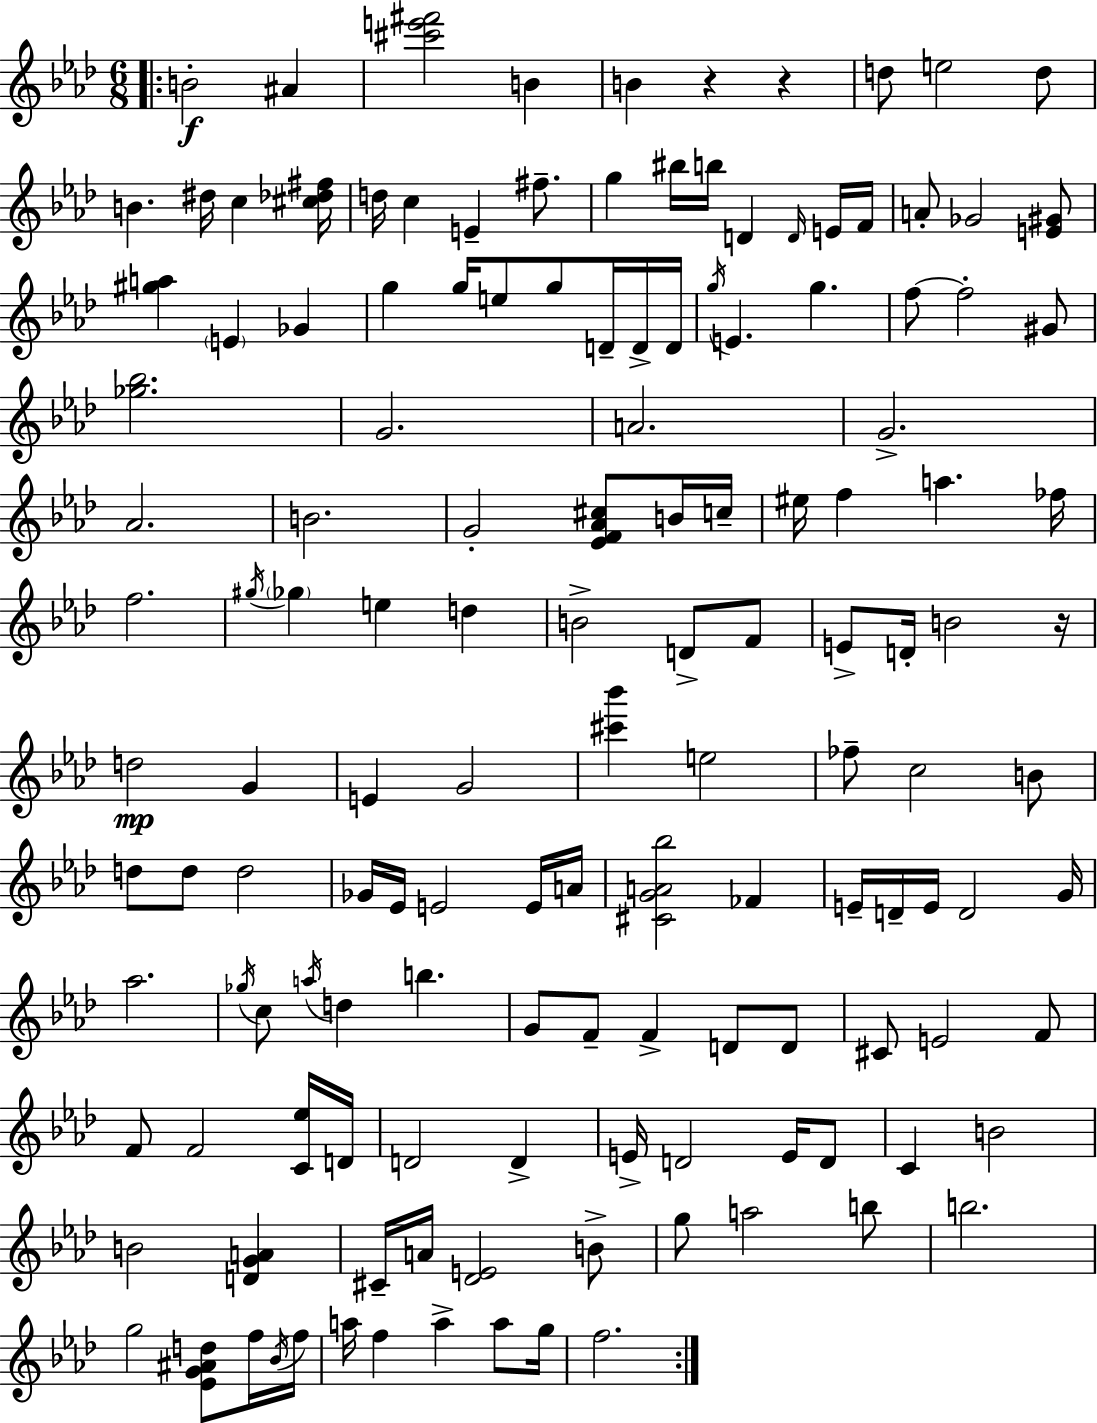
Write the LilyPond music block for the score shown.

{
  \clef treble
  \numericTimeSignature
  \time 6/8
  \key aes \major
  \repeat volta 2 { \bar ".|:" b'2-.\f ais'4 | <cis''' e''' fis'''>2 b'4 | b'4 r4 r4 | d''8 e''2 d''8 | \break b'4. dis''16 c''4 <cis'' des'' fis''>16 | d''16 c''4 e'4-- fis''8.-- | g''4 bis''16 b''16 d'4 \grace { d'16 } e'16 f'16 | a'8-. ges'2 <e' gis'>8 | \break <gis'' a''>4 \parenthesize e'4 ges'4 | g''4 g''16 e''8 g''8 d'16-- d'16-> d'16 | \acciaccatura { g''16 } e'4. g''4. | f''8~ f''2-. gis'8 | \break <ges'' bes''>2. | g'2. | a'2. | g'2.-> | \break aes'2. | b'2. | g'2-. <ees' f' aes' cis''>8 b'16 c''16-- | eis''16 f''4 a''4. fes''16 | \break f''2. | \acciaccatura { gis''16 } \parenthesize ges''4 e''4 d''4 | b'2-> d'8-> f'8 | e'8-> d'16-. b'2 r16 | \break d''2\mp g'4 | e'4 g'2 | <cis''' bes'''>4 e''2 | fes''8-- c''2 b'8 | \break d''8 d''8 d''2 | ges'16 ees'16 e'2 e'16 a'16 | <cis' g' a' bes''>2 fes'4 | e'16-- d'16-- e'16 d'2 g'16 | \break aes''2. | \acciaccatura { ges''16 } c''8 \acciaccatura { a''16 } d''4 b''4. | g'8 f'8-- f'4-> d'8 d'8 | cis'8 e'2 f'8 | \break f'8 f'2 <c' ees''>16 d'16 | d'2 d'4-> | e'16-> d'2 e'16 d'8 | c'4 b'2 | \break b'2 <d' g' a'>4 | cis'16-- a'16 <des' e'>2 b'8-> | g''8 a''2 b''8 | b''2. | \break g''2 <ees' g' ais' d''>8 f''16 \acciaccatura { bes'16 } f''16 | a''16 f''4 a''4-> a''8 g''16 | f''2. | }
}